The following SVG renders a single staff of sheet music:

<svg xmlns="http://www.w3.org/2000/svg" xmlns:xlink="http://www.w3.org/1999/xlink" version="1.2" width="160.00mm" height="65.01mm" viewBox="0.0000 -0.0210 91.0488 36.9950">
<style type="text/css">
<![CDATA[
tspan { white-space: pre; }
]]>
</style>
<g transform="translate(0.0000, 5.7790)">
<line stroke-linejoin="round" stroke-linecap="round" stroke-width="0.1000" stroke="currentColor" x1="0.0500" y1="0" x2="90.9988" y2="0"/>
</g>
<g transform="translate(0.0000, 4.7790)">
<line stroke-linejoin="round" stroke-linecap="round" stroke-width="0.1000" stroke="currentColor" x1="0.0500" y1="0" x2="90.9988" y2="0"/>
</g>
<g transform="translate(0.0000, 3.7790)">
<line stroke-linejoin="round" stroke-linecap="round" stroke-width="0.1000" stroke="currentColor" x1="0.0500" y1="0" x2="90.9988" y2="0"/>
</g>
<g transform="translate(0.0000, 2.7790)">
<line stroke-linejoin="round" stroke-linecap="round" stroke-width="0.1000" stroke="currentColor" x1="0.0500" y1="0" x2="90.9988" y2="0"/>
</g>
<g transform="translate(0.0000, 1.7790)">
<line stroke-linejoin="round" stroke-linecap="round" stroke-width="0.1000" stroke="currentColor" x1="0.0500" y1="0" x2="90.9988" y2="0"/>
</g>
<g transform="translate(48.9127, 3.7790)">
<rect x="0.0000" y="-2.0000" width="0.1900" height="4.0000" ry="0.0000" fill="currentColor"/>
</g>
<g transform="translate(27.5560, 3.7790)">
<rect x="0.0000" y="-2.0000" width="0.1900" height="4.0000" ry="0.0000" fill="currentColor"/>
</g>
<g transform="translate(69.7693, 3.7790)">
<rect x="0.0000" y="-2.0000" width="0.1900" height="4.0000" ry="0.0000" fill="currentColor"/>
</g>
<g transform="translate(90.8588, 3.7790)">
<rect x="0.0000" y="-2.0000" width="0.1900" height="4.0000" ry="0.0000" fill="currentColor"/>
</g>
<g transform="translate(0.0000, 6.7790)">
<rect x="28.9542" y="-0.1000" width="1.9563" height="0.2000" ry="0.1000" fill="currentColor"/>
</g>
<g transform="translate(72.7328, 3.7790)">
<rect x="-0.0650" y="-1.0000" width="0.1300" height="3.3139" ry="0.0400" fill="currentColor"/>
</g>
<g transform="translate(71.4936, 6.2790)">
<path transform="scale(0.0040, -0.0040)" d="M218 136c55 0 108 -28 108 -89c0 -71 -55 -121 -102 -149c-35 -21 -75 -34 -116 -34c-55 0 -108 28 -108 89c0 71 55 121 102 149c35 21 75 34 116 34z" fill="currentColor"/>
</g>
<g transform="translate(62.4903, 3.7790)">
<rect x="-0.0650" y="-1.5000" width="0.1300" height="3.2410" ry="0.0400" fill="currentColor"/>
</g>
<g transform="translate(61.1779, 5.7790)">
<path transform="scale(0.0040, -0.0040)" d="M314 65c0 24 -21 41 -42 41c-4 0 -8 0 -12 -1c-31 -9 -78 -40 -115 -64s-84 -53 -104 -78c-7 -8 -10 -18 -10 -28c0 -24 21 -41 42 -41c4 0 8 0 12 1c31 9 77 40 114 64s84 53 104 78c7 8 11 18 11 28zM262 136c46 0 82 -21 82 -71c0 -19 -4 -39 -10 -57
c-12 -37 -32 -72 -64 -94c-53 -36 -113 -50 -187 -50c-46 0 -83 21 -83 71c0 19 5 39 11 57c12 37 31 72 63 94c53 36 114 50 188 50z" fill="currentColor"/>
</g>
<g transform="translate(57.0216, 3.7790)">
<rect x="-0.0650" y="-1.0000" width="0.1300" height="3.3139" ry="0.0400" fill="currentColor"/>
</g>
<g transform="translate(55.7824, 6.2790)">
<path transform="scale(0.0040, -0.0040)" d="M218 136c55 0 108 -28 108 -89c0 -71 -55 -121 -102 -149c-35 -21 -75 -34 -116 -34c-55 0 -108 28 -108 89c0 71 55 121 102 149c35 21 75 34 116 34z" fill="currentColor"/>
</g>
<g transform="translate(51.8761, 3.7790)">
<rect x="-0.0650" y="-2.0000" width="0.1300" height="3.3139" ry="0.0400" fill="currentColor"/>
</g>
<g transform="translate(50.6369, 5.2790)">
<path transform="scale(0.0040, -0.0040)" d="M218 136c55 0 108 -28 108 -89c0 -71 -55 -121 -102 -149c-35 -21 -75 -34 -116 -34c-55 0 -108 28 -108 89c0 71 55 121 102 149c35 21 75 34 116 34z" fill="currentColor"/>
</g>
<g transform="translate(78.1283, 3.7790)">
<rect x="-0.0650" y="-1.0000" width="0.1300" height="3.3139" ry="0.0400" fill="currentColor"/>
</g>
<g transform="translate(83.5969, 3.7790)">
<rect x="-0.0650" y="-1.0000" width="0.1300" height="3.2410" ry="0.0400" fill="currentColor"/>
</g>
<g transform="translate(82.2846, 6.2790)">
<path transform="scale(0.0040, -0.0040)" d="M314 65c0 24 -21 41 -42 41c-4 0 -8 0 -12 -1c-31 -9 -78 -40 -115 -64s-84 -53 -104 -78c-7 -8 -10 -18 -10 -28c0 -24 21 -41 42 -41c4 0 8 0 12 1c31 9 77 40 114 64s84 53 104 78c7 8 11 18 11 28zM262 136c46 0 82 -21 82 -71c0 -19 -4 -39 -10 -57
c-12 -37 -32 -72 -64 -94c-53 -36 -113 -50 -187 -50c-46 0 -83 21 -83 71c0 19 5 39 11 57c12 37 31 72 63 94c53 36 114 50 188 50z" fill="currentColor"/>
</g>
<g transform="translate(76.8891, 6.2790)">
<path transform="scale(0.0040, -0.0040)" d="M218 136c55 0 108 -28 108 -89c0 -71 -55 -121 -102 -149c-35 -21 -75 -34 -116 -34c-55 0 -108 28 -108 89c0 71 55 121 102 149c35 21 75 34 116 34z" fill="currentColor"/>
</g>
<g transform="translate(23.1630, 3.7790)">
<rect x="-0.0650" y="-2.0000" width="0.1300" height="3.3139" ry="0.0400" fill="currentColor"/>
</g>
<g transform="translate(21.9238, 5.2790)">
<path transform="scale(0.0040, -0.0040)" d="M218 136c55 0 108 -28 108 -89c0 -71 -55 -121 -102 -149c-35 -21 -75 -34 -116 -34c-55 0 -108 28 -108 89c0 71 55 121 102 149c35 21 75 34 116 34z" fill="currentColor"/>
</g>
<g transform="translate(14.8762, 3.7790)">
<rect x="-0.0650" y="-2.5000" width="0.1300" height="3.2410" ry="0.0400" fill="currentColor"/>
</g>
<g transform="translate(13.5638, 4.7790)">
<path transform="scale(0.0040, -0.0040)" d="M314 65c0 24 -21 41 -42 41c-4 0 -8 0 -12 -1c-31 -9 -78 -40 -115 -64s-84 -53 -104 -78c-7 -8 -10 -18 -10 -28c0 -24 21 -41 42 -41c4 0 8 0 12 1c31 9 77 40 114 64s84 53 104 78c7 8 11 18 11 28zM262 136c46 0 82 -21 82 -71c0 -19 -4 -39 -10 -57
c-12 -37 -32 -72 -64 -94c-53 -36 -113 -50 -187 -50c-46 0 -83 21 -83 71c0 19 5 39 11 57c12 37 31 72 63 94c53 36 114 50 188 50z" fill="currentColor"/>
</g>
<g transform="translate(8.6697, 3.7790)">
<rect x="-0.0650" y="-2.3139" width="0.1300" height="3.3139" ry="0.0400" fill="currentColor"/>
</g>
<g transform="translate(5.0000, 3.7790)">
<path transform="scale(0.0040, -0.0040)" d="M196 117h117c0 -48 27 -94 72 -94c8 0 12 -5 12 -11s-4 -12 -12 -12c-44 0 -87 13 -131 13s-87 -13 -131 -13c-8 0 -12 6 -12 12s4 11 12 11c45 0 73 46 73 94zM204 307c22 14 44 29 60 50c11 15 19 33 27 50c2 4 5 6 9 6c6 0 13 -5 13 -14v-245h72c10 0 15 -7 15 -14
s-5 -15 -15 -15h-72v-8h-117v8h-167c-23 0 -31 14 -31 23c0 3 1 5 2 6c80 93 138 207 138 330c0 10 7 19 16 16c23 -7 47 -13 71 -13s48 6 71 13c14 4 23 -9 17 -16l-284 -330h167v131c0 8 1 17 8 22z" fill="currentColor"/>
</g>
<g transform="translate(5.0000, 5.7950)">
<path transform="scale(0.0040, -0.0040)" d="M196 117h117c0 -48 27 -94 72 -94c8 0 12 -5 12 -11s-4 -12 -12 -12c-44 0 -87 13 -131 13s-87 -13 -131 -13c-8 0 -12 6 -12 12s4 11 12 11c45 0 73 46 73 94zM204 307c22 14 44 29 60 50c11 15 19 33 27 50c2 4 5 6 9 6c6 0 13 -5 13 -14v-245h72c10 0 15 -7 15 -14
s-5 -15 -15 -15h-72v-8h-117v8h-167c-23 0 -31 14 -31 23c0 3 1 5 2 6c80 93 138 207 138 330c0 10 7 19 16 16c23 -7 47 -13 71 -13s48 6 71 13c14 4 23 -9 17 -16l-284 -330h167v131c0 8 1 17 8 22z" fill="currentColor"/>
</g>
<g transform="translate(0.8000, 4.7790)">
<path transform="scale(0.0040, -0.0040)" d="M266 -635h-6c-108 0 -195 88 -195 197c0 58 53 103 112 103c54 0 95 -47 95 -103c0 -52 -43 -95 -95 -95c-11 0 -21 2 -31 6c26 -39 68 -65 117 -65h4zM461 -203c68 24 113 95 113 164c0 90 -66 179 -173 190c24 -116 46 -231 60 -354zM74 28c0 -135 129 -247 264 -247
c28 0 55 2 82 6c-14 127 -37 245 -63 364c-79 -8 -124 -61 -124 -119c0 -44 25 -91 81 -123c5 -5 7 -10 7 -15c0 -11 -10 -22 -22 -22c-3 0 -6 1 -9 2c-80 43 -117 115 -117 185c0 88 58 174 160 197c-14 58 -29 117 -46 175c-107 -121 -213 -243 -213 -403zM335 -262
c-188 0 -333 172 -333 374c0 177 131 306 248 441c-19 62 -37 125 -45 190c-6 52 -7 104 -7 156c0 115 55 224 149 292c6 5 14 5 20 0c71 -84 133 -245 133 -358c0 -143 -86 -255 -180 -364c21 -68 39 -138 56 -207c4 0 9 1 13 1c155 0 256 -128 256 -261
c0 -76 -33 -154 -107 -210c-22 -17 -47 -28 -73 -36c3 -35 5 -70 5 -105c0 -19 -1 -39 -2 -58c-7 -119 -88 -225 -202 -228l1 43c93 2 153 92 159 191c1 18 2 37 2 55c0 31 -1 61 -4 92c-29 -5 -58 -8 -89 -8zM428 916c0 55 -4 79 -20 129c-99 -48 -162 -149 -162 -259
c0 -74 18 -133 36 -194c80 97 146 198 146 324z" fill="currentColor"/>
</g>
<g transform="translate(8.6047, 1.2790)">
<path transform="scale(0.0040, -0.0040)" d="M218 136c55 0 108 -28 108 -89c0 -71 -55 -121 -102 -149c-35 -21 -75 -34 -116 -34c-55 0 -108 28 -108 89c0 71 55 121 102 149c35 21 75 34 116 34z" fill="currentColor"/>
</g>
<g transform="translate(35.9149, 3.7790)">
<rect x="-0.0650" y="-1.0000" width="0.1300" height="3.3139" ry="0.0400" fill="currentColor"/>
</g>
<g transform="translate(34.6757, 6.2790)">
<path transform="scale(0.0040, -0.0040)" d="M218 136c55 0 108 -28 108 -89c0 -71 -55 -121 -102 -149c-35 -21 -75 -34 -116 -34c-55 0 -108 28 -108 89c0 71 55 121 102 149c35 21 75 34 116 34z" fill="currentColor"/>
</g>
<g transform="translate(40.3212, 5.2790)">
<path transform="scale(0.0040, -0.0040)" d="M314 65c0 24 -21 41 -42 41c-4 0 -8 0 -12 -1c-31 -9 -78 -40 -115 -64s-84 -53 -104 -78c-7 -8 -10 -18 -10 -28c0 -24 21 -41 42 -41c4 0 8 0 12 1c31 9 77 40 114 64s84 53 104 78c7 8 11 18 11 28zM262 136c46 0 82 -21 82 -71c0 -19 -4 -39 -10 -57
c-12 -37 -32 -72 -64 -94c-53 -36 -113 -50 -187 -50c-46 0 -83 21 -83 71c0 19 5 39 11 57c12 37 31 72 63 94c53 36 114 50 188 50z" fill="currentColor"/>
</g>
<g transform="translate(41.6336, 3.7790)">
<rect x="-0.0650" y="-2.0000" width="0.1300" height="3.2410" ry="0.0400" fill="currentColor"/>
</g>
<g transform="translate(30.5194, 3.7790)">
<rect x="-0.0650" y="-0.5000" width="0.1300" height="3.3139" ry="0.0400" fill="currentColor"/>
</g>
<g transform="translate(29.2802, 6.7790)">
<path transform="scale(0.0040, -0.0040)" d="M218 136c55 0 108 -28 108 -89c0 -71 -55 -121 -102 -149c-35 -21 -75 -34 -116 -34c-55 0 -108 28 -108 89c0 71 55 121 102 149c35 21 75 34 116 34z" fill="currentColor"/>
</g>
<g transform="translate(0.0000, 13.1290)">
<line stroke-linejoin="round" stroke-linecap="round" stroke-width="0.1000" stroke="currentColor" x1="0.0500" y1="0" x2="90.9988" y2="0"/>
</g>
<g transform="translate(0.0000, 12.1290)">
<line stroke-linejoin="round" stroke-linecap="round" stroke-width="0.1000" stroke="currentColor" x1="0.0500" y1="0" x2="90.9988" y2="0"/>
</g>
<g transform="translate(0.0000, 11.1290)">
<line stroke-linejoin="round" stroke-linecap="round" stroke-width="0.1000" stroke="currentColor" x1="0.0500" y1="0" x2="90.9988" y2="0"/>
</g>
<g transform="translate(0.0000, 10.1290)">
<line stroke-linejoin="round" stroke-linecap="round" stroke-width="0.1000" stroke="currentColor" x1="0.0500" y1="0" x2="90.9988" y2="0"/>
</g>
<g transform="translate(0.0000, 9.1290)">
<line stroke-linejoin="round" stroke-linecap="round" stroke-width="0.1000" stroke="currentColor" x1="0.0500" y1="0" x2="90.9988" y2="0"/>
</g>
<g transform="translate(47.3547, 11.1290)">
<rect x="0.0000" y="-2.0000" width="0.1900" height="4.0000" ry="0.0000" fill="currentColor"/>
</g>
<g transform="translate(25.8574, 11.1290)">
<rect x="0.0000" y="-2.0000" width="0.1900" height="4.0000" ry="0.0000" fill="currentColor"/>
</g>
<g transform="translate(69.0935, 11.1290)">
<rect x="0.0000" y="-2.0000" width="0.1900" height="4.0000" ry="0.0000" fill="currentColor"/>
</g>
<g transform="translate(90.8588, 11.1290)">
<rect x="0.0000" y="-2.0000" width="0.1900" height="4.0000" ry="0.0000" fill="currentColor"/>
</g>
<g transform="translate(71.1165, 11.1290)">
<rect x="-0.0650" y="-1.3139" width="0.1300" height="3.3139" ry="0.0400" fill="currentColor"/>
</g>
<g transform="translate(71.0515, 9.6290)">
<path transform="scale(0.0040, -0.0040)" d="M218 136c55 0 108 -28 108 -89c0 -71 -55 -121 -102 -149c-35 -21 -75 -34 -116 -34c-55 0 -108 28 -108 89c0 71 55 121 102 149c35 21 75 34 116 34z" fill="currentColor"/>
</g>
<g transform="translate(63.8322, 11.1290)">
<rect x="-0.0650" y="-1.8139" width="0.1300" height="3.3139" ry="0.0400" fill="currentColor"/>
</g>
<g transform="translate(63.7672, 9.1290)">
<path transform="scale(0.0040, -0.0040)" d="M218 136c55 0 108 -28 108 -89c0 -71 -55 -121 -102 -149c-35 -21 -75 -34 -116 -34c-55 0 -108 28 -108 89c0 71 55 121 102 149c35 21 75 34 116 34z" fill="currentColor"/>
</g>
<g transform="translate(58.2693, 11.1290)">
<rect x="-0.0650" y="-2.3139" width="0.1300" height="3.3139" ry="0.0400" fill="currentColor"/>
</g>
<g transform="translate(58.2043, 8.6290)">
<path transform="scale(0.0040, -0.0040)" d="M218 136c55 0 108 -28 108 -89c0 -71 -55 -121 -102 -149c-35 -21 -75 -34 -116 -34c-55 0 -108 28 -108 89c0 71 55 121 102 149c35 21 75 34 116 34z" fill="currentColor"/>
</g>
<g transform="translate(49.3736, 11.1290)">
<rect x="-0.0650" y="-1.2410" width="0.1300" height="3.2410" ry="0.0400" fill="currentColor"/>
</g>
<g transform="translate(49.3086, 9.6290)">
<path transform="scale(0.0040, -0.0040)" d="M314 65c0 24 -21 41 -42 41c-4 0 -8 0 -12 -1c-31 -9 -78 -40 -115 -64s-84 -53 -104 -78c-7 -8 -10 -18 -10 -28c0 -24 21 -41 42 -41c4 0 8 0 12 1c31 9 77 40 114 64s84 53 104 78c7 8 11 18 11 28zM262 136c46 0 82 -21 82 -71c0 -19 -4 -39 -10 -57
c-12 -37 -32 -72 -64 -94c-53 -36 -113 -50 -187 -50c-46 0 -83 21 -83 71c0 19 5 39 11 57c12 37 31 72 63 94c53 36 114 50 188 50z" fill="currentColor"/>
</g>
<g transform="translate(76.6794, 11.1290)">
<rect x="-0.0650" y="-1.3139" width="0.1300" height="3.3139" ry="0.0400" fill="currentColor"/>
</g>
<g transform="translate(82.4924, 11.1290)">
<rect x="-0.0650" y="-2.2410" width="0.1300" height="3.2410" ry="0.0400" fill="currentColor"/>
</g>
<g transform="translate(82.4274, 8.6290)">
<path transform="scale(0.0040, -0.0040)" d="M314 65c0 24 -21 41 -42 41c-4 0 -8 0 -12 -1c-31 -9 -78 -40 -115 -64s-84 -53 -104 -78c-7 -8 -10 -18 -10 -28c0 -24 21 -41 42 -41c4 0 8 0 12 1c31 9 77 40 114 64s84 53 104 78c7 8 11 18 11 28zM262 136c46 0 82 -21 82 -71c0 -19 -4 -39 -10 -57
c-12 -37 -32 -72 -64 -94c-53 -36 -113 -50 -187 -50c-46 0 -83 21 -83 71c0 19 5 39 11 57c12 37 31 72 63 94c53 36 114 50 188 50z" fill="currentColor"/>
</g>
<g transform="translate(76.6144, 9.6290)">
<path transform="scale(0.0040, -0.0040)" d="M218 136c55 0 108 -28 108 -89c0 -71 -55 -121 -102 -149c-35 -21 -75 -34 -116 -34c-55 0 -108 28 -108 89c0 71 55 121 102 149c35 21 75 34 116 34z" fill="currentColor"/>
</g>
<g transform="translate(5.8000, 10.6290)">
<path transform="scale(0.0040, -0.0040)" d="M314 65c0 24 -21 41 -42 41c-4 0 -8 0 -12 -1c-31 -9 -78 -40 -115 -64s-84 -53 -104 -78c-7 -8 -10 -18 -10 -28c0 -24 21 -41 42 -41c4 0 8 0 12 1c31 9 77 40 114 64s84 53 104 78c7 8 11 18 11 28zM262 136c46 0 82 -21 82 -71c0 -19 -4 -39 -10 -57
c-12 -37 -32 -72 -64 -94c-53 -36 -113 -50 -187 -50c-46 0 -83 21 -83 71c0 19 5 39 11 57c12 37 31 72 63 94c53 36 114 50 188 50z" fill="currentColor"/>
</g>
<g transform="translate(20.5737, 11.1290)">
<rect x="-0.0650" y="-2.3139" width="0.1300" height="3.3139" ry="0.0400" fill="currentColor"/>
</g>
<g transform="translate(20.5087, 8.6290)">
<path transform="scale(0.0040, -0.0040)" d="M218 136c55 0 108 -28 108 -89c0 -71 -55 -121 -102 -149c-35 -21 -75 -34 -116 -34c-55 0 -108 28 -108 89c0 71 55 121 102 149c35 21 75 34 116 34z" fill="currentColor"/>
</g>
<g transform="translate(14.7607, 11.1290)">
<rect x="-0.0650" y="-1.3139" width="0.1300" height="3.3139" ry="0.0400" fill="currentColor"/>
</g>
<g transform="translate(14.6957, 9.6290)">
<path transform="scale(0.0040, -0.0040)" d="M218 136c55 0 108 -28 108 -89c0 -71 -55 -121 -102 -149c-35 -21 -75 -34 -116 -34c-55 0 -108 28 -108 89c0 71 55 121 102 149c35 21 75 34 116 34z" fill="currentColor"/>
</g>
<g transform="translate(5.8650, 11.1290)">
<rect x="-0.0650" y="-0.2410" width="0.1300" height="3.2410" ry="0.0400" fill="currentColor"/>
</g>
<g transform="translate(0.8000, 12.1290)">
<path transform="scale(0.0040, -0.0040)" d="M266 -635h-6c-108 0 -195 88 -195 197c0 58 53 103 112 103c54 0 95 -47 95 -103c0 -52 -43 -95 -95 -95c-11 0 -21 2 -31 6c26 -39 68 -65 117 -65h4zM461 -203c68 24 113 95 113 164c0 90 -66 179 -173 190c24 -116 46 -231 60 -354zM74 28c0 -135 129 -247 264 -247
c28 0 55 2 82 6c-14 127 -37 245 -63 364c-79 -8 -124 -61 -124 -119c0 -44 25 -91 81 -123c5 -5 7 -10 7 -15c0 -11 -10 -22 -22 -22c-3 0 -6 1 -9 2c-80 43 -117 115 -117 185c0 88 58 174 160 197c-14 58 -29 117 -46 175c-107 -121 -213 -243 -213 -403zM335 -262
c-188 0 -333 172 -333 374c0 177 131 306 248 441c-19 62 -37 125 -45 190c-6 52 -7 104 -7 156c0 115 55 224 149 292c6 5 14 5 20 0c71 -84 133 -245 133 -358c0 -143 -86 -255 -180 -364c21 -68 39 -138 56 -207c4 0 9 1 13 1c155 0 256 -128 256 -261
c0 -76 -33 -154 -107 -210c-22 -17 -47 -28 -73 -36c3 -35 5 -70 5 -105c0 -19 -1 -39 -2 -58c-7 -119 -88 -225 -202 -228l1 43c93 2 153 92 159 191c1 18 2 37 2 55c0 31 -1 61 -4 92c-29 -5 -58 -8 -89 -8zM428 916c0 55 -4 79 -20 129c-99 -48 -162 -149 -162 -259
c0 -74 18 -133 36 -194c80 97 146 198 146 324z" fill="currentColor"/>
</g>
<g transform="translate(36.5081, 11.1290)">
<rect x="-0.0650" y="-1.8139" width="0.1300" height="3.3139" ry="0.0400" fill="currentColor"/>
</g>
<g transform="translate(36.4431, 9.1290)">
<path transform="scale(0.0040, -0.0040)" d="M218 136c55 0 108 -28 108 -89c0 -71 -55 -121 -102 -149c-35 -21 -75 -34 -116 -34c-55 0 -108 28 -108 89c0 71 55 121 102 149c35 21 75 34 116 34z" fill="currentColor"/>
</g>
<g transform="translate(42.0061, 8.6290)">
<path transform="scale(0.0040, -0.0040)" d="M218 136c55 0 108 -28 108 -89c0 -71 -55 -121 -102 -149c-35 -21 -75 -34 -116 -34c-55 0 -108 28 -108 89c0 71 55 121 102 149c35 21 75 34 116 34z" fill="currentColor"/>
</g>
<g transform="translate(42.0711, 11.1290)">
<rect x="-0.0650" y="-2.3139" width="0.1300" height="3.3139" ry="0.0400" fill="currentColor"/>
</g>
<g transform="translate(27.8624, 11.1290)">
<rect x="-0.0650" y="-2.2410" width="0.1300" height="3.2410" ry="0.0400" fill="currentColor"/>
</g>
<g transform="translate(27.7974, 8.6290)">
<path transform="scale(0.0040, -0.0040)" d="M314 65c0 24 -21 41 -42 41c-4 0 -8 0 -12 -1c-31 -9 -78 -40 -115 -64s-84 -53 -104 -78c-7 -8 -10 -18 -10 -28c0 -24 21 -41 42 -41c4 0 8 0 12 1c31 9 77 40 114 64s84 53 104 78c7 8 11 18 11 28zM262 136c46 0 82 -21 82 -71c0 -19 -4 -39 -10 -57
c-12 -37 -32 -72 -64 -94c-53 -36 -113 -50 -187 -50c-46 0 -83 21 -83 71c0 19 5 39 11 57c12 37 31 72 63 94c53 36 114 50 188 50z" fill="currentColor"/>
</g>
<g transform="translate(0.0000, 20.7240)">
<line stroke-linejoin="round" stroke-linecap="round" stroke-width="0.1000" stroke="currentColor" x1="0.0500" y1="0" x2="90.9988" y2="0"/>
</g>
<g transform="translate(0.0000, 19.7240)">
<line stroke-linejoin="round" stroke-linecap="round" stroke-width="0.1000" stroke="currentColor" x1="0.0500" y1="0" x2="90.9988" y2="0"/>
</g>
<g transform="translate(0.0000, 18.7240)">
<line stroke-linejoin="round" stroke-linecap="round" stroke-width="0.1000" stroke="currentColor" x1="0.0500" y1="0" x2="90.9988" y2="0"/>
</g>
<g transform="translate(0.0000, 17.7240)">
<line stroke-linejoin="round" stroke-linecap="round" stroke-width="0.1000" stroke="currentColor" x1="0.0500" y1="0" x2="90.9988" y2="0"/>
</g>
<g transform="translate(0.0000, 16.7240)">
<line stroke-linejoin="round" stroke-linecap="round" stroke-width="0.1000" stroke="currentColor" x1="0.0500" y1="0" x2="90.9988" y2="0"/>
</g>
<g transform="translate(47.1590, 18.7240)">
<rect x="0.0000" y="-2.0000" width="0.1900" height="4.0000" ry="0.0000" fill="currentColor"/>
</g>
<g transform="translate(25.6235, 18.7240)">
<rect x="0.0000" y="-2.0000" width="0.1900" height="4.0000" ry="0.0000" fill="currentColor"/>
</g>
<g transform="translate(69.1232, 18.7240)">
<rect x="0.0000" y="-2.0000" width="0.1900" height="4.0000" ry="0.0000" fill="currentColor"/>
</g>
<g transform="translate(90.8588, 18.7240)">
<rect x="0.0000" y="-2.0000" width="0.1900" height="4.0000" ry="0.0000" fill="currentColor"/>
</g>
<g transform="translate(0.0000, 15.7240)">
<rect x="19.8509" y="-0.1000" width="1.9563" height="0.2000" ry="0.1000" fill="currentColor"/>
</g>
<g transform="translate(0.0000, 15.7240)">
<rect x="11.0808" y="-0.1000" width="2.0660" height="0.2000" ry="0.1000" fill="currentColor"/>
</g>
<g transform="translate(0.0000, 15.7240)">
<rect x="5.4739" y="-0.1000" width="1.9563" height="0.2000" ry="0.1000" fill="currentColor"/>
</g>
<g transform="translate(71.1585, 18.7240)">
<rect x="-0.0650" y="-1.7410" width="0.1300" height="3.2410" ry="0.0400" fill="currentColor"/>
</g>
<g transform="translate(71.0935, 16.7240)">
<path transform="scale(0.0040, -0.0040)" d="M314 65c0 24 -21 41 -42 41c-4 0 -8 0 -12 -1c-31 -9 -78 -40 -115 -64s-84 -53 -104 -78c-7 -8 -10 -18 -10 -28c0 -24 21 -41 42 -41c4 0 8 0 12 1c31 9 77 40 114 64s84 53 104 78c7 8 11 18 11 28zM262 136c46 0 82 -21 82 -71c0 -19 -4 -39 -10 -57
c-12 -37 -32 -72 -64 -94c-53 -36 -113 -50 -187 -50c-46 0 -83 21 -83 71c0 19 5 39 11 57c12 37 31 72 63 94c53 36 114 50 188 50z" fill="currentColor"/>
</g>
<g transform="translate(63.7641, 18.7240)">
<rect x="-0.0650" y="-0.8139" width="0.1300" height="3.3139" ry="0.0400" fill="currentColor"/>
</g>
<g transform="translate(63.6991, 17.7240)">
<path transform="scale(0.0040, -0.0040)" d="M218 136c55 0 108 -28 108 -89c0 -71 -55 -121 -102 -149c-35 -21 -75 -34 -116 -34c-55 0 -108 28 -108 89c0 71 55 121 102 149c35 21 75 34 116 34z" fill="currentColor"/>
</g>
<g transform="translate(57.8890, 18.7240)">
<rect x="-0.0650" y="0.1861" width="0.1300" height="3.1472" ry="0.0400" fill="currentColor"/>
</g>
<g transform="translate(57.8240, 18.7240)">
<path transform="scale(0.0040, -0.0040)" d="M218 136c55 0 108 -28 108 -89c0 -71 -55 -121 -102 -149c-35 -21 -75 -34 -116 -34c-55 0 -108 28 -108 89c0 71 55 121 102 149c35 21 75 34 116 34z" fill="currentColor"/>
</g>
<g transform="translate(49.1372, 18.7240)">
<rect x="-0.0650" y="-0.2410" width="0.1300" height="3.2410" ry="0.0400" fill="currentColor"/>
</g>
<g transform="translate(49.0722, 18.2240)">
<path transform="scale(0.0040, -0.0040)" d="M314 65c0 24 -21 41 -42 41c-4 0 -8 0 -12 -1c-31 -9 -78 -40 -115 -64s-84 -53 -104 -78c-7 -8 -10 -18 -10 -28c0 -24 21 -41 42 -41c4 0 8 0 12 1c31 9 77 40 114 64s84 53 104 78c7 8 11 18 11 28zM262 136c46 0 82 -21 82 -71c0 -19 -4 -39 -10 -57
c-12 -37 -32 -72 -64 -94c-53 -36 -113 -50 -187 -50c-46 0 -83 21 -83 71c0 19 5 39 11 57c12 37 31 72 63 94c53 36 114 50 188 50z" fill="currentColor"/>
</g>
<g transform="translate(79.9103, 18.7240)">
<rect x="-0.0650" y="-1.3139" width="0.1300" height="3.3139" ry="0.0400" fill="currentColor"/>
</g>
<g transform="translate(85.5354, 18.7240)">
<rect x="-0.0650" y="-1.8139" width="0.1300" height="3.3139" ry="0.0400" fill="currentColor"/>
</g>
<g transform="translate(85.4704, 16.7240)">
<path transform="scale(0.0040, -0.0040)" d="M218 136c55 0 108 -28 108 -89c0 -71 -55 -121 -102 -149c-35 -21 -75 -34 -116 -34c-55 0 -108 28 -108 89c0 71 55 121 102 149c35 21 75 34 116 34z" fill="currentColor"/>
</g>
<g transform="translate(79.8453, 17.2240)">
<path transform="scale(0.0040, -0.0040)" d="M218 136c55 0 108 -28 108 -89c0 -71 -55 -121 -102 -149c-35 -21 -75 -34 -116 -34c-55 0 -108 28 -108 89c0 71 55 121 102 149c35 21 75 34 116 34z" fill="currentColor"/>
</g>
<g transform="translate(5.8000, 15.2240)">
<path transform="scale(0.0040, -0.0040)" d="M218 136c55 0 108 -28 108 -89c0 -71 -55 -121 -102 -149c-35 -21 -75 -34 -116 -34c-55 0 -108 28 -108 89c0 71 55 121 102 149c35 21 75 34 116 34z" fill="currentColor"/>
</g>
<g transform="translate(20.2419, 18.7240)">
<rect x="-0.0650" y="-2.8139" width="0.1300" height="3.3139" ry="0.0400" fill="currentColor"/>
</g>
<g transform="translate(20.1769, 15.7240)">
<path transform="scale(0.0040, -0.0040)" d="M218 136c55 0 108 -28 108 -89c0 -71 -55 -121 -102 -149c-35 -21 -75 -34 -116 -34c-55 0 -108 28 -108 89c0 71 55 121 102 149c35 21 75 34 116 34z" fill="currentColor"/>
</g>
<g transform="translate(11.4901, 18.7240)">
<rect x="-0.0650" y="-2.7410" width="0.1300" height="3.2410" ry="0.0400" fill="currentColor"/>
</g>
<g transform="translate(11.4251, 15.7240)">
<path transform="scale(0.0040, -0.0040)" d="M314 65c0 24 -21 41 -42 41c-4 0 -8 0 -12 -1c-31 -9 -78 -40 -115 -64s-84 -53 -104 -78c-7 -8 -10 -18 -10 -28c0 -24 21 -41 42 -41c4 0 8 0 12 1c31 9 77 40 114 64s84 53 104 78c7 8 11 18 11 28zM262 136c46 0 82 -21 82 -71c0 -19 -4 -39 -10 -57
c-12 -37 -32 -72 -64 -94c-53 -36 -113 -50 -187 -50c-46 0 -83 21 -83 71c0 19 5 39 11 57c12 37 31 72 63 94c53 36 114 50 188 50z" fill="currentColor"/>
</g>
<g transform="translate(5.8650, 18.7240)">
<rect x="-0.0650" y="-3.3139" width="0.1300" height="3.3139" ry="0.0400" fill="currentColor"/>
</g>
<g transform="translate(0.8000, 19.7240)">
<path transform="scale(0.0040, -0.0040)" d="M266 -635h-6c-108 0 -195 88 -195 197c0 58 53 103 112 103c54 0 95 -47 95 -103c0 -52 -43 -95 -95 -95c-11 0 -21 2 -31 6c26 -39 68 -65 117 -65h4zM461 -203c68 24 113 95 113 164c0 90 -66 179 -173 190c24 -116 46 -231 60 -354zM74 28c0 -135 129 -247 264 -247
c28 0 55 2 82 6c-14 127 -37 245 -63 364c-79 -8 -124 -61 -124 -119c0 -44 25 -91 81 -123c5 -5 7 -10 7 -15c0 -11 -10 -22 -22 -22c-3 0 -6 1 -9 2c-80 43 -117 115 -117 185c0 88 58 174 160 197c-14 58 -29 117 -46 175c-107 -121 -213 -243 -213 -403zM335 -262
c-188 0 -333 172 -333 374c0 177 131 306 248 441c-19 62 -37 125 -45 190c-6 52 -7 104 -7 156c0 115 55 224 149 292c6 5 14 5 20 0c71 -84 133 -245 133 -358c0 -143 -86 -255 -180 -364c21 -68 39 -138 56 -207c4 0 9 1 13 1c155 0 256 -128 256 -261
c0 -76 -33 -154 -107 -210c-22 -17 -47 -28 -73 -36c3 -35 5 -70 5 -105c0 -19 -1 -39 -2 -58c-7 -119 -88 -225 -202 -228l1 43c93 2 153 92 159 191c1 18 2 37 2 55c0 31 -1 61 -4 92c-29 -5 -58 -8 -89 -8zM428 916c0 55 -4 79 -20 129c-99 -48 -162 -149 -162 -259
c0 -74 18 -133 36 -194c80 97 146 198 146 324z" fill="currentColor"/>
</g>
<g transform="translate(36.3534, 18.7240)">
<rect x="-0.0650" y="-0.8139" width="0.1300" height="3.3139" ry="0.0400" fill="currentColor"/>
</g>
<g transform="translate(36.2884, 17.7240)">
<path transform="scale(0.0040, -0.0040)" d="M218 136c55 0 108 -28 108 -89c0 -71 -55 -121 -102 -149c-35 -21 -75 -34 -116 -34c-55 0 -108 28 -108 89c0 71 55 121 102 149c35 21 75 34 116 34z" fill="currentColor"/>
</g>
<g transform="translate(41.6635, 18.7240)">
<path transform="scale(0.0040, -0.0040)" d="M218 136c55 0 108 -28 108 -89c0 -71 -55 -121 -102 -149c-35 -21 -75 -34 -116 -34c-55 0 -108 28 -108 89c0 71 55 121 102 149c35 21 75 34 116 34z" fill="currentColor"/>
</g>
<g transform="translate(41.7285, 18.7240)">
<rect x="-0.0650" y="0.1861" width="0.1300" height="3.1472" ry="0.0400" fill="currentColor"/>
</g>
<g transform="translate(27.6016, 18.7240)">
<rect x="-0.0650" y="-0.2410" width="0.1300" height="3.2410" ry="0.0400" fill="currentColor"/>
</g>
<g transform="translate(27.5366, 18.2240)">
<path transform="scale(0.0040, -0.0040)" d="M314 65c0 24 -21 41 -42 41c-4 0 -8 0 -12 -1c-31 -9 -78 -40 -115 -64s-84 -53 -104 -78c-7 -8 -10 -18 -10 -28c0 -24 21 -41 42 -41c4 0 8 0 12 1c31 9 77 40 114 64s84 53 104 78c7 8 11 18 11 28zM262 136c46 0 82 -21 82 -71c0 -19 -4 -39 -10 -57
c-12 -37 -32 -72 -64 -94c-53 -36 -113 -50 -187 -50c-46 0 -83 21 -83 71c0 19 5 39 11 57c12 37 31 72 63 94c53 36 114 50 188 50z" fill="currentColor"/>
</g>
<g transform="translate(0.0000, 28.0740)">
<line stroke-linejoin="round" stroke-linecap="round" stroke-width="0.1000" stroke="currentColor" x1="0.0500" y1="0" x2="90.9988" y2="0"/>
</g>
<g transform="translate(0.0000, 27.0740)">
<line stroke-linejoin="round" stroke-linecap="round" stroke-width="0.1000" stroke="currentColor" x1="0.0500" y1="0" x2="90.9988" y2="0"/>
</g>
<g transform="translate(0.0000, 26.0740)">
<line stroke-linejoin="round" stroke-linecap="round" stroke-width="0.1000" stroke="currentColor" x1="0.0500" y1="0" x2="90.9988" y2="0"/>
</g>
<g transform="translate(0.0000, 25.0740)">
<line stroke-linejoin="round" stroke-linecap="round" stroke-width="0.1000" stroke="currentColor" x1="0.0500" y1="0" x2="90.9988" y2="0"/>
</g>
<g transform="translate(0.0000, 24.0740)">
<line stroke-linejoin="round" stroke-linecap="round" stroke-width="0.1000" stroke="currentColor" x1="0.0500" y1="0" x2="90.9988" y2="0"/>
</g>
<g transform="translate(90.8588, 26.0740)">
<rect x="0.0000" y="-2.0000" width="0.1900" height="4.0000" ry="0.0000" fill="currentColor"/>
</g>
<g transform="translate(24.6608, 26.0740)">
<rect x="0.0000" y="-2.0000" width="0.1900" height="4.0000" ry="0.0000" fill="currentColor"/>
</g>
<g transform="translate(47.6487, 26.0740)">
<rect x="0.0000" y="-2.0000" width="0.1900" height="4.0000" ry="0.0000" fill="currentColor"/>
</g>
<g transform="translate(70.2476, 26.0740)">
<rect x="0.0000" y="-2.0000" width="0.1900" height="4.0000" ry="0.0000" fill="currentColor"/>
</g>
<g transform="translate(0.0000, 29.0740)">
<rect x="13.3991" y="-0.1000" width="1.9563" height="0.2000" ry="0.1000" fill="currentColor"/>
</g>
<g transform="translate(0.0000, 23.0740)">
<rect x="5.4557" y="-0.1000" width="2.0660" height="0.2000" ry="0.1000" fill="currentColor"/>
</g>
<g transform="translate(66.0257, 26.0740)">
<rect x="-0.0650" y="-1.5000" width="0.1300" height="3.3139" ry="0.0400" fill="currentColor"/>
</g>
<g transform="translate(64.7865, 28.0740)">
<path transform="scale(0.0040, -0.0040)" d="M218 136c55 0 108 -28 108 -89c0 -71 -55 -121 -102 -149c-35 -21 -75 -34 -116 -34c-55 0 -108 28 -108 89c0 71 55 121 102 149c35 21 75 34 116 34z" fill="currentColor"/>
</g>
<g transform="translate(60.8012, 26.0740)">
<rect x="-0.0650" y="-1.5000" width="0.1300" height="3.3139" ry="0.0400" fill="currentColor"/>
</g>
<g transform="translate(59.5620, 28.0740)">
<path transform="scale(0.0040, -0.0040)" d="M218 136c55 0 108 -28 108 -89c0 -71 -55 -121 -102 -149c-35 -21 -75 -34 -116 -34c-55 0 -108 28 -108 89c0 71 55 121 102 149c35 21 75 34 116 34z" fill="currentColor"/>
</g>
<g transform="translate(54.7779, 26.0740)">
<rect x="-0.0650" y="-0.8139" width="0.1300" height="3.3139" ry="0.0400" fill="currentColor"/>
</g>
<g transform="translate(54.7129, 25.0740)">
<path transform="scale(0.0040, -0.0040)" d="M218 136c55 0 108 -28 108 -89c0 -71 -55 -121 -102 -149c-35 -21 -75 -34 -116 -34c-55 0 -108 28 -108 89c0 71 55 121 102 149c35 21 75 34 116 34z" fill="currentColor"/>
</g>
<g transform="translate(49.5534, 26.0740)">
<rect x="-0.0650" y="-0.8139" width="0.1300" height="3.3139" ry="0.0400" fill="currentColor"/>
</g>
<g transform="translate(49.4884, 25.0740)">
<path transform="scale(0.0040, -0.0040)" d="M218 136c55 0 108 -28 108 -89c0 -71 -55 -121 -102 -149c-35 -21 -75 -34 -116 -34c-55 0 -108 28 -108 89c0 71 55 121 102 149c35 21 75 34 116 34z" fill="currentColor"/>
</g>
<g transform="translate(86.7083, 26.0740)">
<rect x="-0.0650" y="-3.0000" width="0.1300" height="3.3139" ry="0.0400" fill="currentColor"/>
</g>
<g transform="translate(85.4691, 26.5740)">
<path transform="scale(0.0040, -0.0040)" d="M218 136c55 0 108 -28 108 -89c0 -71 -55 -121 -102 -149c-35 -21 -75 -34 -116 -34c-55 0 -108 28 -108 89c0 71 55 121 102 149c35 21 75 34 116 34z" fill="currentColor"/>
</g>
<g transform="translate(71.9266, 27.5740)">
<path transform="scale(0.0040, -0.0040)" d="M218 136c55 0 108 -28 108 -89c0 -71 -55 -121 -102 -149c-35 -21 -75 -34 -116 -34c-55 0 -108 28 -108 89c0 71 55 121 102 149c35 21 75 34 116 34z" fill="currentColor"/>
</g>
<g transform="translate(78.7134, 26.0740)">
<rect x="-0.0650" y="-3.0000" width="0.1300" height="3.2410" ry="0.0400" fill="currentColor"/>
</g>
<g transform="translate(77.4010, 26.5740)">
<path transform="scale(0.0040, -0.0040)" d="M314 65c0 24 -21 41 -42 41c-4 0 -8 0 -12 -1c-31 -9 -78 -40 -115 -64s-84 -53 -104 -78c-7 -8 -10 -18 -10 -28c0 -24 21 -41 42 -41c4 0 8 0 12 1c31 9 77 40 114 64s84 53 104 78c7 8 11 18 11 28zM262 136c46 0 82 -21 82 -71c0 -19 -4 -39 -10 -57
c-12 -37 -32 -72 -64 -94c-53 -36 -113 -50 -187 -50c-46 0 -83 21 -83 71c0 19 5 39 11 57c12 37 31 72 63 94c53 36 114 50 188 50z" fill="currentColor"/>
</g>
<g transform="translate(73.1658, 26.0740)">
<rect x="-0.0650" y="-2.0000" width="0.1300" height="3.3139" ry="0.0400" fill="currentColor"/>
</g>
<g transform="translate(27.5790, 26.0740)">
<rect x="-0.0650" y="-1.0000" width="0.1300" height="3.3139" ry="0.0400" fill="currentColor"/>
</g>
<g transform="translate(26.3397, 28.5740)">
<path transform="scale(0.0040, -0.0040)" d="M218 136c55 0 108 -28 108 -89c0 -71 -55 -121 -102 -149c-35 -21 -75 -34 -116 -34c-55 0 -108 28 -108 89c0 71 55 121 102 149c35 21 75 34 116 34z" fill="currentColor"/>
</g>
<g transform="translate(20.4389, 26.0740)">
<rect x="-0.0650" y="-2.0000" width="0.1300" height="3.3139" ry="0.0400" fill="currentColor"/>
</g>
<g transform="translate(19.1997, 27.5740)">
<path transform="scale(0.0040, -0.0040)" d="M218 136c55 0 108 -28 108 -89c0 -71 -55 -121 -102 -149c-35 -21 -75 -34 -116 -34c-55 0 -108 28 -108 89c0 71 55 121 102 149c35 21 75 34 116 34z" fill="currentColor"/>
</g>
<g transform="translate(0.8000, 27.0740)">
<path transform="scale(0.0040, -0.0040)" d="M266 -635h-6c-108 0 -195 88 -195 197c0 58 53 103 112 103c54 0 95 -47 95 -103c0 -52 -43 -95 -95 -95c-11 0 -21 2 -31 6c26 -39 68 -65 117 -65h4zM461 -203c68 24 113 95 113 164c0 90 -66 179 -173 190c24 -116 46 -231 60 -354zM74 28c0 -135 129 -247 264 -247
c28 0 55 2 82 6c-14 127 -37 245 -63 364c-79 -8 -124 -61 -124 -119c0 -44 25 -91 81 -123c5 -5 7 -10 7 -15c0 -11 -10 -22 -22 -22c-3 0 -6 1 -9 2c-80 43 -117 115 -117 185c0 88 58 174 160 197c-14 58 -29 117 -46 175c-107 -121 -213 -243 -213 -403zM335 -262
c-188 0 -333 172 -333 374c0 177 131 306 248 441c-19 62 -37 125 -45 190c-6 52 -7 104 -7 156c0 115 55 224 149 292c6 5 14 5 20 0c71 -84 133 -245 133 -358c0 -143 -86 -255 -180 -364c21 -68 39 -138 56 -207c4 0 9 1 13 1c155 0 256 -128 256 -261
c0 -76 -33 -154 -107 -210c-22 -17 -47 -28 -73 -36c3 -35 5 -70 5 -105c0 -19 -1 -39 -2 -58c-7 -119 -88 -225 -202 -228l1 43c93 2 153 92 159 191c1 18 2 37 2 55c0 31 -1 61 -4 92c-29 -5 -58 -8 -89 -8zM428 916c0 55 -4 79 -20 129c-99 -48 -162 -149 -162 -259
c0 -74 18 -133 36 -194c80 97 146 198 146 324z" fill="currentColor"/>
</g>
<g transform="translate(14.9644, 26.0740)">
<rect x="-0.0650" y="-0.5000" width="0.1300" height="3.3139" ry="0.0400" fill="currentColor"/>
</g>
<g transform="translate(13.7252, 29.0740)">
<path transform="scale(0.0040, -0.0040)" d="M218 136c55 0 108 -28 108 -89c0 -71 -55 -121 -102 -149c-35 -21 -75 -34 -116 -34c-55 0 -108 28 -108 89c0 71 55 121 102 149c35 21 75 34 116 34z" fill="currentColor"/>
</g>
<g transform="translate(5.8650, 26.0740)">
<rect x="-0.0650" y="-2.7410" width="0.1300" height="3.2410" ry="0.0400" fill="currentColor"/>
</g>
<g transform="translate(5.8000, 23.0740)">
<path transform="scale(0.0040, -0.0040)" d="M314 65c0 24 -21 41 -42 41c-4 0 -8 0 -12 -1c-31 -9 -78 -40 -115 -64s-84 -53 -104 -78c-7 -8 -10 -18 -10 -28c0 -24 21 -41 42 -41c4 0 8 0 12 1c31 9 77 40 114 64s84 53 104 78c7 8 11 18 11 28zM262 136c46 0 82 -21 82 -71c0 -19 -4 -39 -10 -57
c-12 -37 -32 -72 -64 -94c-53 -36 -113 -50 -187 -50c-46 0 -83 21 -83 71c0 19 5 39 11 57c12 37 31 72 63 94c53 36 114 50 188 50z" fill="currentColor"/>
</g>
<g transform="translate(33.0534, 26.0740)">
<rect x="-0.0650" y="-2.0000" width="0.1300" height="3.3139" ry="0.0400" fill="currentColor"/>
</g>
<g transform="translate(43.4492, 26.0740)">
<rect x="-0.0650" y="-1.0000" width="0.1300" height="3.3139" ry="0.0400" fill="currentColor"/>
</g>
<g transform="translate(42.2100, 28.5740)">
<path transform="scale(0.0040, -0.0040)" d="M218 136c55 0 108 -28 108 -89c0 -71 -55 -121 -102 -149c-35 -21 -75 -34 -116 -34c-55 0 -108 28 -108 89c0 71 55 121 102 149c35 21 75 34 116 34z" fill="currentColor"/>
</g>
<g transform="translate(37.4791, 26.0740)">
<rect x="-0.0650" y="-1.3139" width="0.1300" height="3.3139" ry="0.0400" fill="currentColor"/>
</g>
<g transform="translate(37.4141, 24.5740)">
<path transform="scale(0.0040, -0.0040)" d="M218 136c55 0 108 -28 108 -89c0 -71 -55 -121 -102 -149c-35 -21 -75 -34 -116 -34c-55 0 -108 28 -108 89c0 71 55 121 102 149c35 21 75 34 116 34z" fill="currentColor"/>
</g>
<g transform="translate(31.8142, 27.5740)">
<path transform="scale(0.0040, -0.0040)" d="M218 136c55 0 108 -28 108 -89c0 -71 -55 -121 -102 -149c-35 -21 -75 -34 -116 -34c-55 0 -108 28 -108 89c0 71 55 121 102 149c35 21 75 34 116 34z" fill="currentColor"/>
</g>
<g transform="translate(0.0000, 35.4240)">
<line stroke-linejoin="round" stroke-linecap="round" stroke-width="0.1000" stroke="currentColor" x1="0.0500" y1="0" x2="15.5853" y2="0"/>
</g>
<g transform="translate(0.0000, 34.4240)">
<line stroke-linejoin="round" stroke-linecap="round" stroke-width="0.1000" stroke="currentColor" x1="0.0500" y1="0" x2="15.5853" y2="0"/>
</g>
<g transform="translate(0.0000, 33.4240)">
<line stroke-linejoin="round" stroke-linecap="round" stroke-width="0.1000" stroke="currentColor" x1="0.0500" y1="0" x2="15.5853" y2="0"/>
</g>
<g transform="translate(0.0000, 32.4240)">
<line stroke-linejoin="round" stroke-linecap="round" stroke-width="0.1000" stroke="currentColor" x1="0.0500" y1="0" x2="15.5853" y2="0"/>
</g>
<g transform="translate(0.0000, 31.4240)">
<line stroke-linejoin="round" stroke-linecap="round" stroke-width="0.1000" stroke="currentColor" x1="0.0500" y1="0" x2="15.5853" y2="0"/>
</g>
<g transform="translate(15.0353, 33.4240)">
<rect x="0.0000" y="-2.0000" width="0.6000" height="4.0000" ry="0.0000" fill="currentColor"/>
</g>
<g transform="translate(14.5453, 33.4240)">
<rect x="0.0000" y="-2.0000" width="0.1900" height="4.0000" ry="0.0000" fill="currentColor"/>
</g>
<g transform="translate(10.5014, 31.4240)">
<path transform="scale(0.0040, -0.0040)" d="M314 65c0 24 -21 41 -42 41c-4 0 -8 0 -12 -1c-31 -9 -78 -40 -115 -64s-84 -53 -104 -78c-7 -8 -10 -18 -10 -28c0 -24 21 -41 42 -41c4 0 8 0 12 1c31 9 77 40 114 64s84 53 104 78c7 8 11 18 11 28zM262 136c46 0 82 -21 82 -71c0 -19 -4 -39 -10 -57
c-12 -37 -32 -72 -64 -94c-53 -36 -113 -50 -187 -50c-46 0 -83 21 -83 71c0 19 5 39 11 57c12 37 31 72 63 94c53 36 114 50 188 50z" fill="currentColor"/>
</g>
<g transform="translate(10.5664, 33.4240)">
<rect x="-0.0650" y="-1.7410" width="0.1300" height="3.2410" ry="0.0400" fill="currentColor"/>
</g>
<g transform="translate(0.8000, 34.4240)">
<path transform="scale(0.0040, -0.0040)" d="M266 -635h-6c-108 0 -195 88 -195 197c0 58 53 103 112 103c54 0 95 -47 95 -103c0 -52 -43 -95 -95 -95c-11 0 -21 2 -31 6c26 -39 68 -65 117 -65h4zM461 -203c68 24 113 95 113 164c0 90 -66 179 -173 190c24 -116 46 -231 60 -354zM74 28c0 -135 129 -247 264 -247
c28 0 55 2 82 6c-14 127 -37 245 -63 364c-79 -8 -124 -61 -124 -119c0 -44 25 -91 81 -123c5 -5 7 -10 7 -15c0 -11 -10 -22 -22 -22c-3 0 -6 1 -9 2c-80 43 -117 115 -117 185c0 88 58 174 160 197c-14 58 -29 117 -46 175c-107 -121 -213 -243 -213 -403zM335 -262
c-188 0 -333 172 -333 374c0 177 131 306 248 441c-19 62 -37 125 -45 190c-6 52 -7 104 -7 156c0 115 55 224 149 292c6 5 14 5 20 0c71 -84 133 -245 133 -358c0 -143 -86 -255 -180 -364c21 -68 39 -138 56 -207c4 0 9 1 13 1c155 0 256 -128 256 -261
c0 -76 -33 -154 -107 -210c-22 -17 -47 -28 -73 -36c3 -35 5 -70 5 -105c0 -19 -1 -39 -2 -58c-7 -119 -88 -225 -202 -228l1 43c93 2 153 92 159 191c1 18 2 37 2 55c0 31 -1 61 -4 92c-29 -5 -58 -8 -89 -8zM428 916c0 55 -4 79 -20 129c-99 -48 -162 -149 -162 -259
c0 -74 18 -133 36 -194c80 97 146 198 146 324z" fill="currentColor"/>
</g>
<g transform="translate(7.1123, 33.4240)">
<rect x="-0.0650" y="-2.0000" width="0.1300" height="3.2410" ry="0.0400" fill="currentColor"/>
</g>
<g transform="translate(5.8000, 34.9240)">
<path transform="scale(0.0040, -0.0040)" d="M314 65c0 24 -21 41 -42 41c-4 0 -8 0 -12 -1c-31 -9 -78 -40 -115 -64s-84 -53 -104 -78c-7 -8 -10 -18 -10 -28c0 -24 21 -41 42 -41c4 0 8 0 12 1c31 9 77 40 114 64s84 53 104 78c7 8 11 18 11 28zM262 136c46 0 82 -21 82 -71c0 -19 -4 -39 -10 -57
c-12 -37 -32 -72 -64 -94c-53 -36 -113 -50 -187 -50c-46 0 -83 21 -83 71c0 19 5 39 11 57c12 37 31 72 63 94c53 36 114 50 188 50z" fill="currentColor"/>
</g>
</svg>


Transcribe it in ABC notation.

X:1
T:
M:4/4
L:1/8
K:C
g2 G4 F2 | C2 D2 F4 | F2 D2 E4 | D2 D2 D4 |
c4 e2 g2 | g4 f2 g2 | e4 g2 f2 | e2 e2 g4 |
b2 a4 a2 | c4 d2 B2 | c4 B2 d2 | f4 e2 f2 |
a4 C2 F2 | D2 F2 e2 D2 | d2 d2 E2 E2 | F2 A4 A2 |
F4 f4 |]